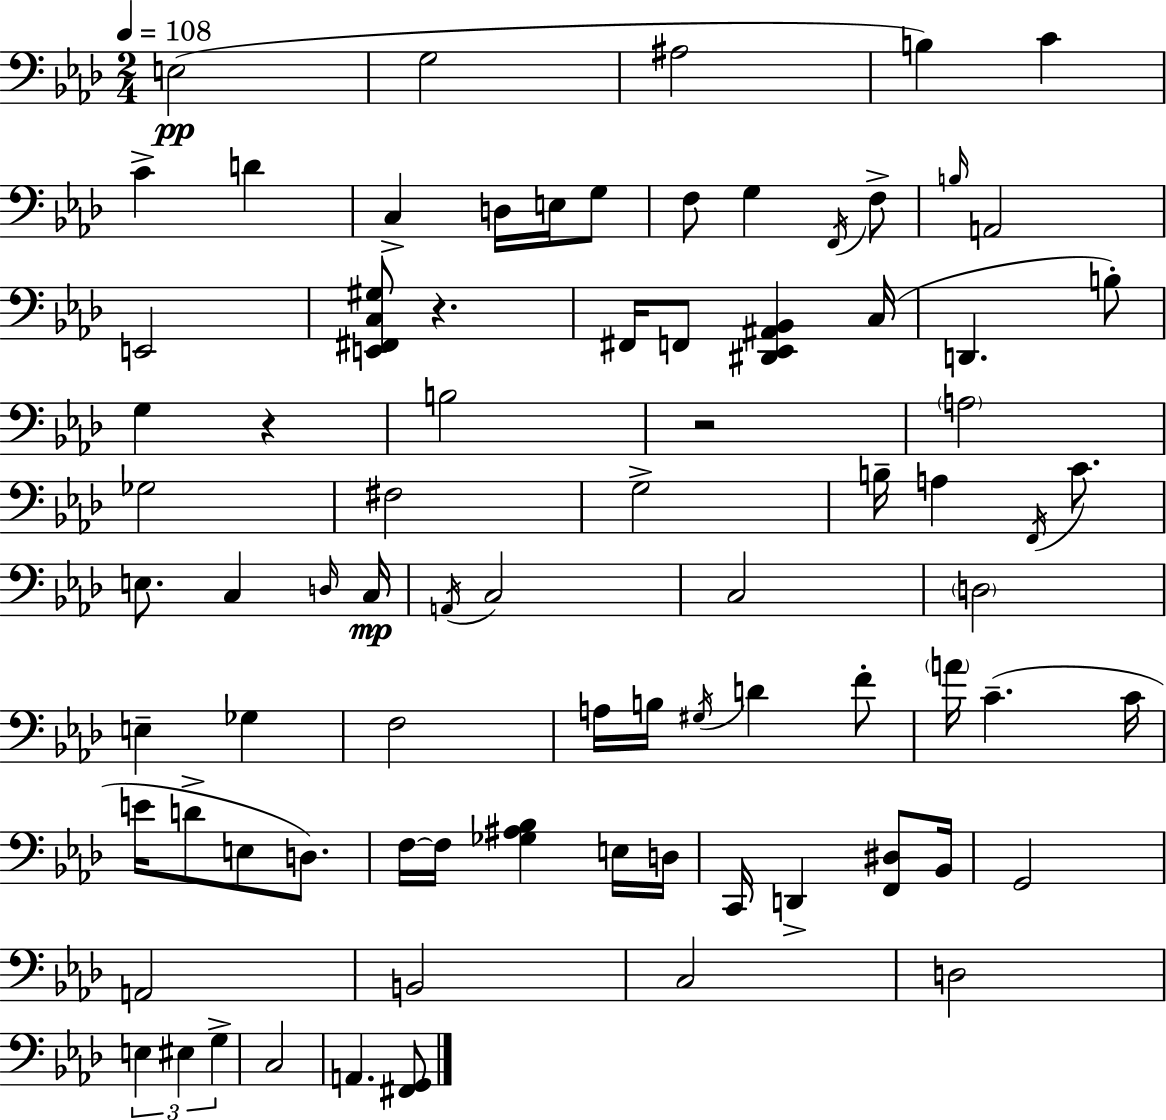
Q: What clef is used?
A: bass